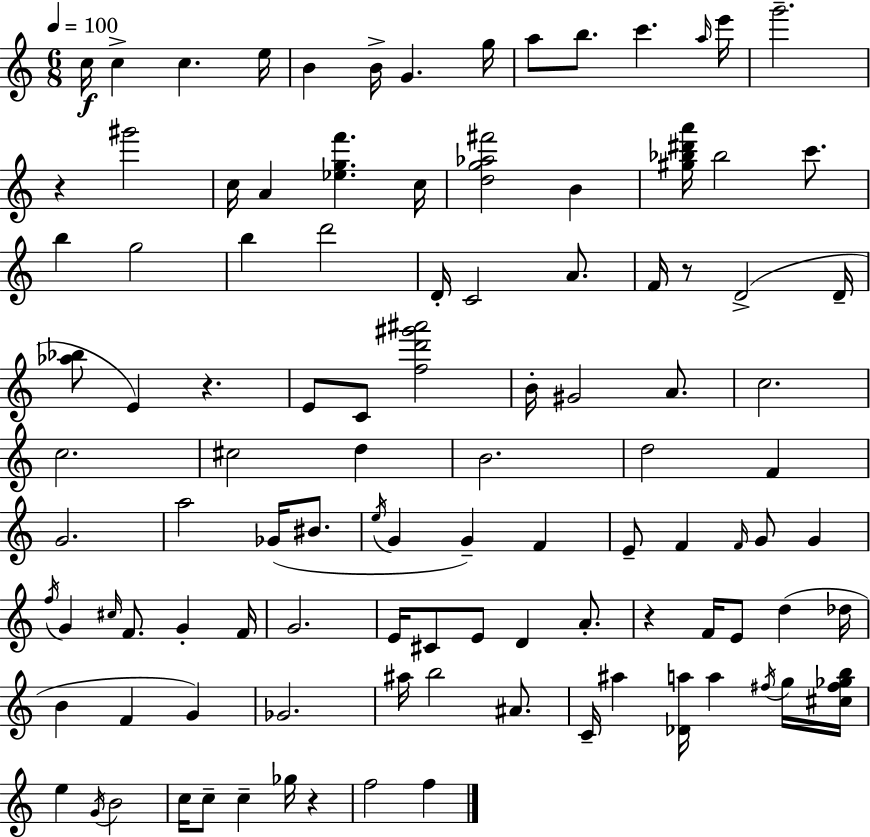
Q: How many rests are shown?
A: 5